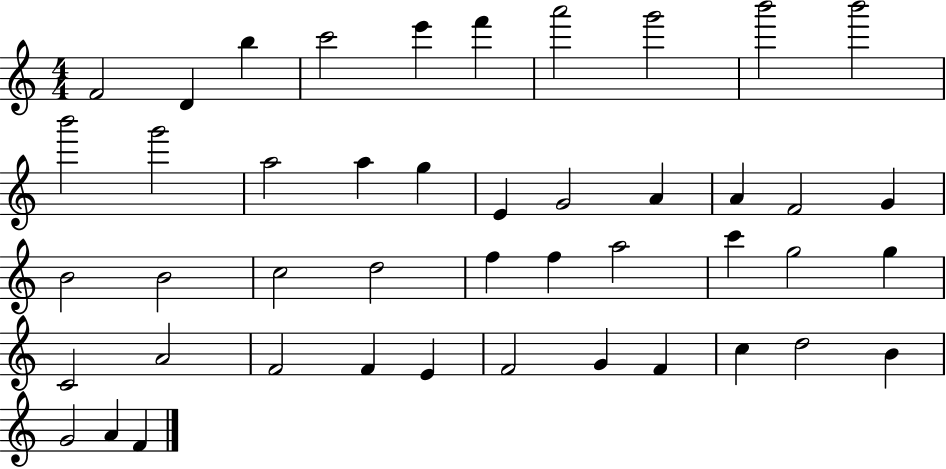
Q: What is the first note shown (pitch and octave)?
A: F4